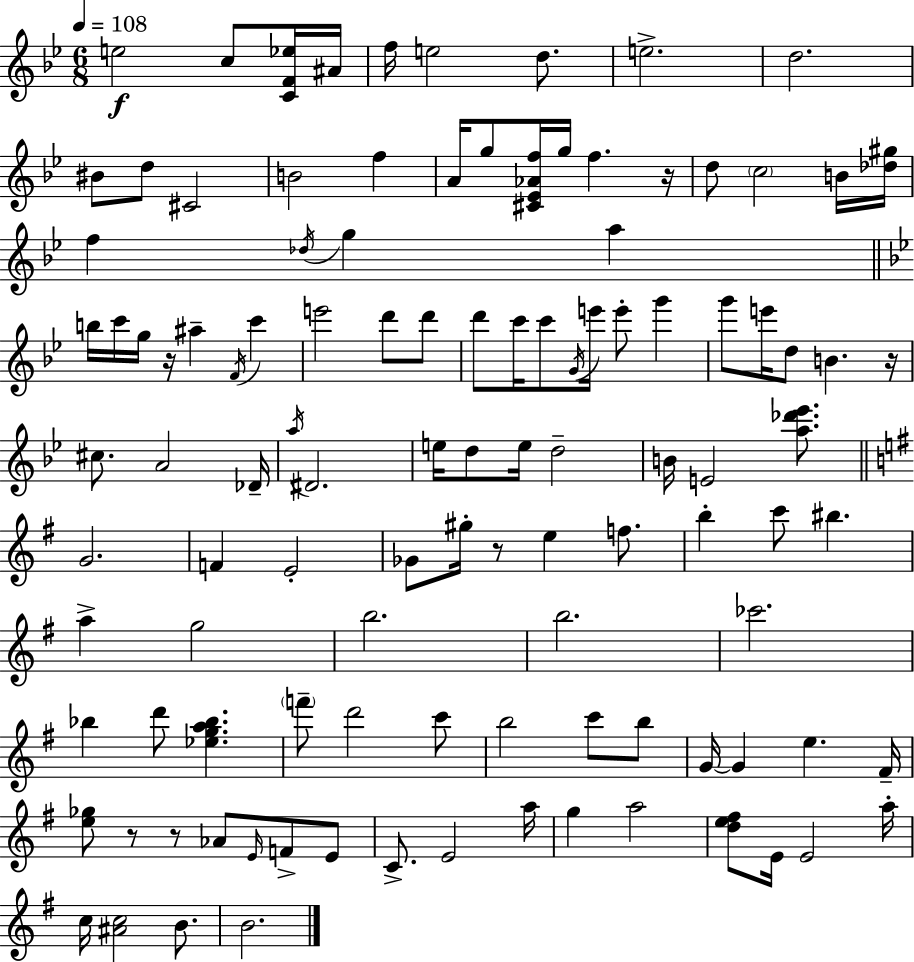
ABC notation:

X:1
T:
M:6/8
L:1/8
Q:1/4=108
K:Gm
!f!=e4 c [CF_e]/2 ^A/2 | f/2 =e4 d3/2 | !accent!=e6 | d6 |
^B d ^C4 | =B4 f2 | A/2 g [^CE_Af]/2 g/2 f3 z/2 | d c4 =B/2 [_d^g]/2 |
f2 {/_d/2} g2 a2 ||
K:Bb
=b/2 c'/2 g/2 z/2 !tenuto!^a2 {/F/2} c'2 | =e'4 d' d' | d' c'/2 c' {/G/2} =e'/2 .=e' g'2 | g' =e'/2 d =B3 z/2 |
^c3/2 A4 !tenuto!_D/2 | {/a/2} ^D6 | =e/2 d =e/2 !tenuto!d4 | =B/2 =E4 [a_d'_e']3/2 ||
K:G
G6 | =F2 .E4 | _G .^g/2 z e2 =f3/2 | .b2 c' ^b3 |
!accent!a2 g4 | b6 | b6 | _c'6 |
_b2 d' [_ega_b]3 | !tenuto!=f' d'4 c' | b4 c' b | G/2- G2 e3 !tenuto!F/2 |
[e_g] z z _A {E/2} !accent!=F E | !accent!C3/2 E4 a/2 | g2 a4 | [def] E/2 E4 .a/2 |
c/2 [^Ac]4 B3/2 | B6 |]